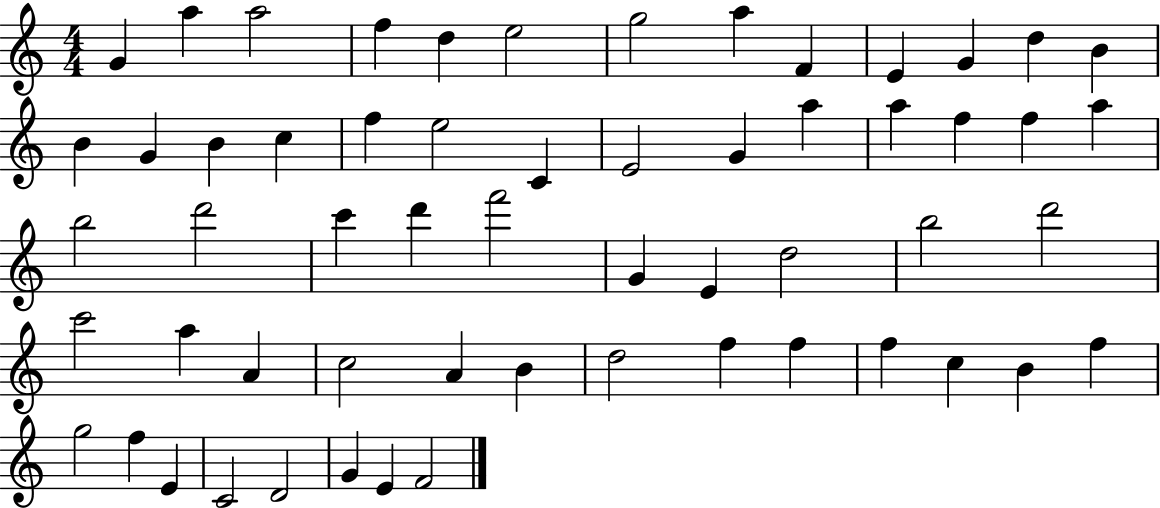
{
  \clef treble
  \numericTimeSignature
  \time 4/4
  \key c \major
  g'4 a''4 a''2 | f''4 d''4 e''2 | g''2 a''4 f'4 | e'4 g'4 d''4 b'4 | \break b'4 g'4 b'4 c''4 | f''4 e''2 c'4 | e'2 g'4 a''4 | a''4 f''4 f''4 a''4 | \break b''2 d'''2 | c'''4 d'''4 f'''2 | g'4 e'4 d''2 | b''2 d'''2 | \break c'''2 a''4 a'4 | c''2 a'4 b'4 | d''2 f''4 f''4 | f''4 c''4 b'4 f''4 | \break g''2 f''4 e'4 | c'2 d'2 | g'4 e'4 f'2 | \bar "|."
}